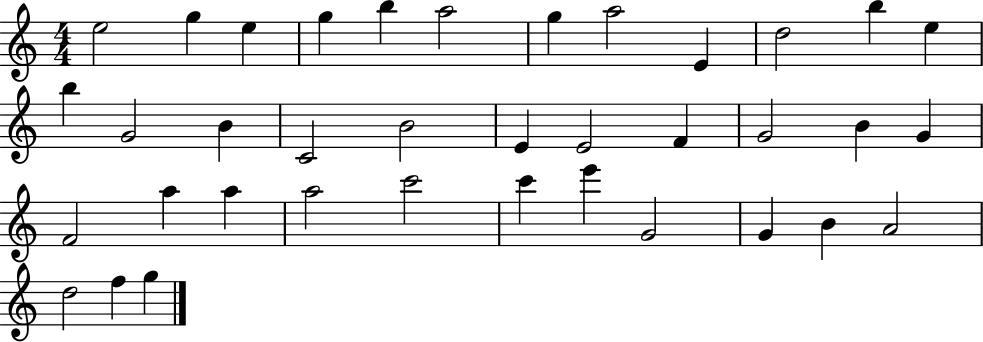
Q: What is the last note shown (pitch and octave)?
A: G5